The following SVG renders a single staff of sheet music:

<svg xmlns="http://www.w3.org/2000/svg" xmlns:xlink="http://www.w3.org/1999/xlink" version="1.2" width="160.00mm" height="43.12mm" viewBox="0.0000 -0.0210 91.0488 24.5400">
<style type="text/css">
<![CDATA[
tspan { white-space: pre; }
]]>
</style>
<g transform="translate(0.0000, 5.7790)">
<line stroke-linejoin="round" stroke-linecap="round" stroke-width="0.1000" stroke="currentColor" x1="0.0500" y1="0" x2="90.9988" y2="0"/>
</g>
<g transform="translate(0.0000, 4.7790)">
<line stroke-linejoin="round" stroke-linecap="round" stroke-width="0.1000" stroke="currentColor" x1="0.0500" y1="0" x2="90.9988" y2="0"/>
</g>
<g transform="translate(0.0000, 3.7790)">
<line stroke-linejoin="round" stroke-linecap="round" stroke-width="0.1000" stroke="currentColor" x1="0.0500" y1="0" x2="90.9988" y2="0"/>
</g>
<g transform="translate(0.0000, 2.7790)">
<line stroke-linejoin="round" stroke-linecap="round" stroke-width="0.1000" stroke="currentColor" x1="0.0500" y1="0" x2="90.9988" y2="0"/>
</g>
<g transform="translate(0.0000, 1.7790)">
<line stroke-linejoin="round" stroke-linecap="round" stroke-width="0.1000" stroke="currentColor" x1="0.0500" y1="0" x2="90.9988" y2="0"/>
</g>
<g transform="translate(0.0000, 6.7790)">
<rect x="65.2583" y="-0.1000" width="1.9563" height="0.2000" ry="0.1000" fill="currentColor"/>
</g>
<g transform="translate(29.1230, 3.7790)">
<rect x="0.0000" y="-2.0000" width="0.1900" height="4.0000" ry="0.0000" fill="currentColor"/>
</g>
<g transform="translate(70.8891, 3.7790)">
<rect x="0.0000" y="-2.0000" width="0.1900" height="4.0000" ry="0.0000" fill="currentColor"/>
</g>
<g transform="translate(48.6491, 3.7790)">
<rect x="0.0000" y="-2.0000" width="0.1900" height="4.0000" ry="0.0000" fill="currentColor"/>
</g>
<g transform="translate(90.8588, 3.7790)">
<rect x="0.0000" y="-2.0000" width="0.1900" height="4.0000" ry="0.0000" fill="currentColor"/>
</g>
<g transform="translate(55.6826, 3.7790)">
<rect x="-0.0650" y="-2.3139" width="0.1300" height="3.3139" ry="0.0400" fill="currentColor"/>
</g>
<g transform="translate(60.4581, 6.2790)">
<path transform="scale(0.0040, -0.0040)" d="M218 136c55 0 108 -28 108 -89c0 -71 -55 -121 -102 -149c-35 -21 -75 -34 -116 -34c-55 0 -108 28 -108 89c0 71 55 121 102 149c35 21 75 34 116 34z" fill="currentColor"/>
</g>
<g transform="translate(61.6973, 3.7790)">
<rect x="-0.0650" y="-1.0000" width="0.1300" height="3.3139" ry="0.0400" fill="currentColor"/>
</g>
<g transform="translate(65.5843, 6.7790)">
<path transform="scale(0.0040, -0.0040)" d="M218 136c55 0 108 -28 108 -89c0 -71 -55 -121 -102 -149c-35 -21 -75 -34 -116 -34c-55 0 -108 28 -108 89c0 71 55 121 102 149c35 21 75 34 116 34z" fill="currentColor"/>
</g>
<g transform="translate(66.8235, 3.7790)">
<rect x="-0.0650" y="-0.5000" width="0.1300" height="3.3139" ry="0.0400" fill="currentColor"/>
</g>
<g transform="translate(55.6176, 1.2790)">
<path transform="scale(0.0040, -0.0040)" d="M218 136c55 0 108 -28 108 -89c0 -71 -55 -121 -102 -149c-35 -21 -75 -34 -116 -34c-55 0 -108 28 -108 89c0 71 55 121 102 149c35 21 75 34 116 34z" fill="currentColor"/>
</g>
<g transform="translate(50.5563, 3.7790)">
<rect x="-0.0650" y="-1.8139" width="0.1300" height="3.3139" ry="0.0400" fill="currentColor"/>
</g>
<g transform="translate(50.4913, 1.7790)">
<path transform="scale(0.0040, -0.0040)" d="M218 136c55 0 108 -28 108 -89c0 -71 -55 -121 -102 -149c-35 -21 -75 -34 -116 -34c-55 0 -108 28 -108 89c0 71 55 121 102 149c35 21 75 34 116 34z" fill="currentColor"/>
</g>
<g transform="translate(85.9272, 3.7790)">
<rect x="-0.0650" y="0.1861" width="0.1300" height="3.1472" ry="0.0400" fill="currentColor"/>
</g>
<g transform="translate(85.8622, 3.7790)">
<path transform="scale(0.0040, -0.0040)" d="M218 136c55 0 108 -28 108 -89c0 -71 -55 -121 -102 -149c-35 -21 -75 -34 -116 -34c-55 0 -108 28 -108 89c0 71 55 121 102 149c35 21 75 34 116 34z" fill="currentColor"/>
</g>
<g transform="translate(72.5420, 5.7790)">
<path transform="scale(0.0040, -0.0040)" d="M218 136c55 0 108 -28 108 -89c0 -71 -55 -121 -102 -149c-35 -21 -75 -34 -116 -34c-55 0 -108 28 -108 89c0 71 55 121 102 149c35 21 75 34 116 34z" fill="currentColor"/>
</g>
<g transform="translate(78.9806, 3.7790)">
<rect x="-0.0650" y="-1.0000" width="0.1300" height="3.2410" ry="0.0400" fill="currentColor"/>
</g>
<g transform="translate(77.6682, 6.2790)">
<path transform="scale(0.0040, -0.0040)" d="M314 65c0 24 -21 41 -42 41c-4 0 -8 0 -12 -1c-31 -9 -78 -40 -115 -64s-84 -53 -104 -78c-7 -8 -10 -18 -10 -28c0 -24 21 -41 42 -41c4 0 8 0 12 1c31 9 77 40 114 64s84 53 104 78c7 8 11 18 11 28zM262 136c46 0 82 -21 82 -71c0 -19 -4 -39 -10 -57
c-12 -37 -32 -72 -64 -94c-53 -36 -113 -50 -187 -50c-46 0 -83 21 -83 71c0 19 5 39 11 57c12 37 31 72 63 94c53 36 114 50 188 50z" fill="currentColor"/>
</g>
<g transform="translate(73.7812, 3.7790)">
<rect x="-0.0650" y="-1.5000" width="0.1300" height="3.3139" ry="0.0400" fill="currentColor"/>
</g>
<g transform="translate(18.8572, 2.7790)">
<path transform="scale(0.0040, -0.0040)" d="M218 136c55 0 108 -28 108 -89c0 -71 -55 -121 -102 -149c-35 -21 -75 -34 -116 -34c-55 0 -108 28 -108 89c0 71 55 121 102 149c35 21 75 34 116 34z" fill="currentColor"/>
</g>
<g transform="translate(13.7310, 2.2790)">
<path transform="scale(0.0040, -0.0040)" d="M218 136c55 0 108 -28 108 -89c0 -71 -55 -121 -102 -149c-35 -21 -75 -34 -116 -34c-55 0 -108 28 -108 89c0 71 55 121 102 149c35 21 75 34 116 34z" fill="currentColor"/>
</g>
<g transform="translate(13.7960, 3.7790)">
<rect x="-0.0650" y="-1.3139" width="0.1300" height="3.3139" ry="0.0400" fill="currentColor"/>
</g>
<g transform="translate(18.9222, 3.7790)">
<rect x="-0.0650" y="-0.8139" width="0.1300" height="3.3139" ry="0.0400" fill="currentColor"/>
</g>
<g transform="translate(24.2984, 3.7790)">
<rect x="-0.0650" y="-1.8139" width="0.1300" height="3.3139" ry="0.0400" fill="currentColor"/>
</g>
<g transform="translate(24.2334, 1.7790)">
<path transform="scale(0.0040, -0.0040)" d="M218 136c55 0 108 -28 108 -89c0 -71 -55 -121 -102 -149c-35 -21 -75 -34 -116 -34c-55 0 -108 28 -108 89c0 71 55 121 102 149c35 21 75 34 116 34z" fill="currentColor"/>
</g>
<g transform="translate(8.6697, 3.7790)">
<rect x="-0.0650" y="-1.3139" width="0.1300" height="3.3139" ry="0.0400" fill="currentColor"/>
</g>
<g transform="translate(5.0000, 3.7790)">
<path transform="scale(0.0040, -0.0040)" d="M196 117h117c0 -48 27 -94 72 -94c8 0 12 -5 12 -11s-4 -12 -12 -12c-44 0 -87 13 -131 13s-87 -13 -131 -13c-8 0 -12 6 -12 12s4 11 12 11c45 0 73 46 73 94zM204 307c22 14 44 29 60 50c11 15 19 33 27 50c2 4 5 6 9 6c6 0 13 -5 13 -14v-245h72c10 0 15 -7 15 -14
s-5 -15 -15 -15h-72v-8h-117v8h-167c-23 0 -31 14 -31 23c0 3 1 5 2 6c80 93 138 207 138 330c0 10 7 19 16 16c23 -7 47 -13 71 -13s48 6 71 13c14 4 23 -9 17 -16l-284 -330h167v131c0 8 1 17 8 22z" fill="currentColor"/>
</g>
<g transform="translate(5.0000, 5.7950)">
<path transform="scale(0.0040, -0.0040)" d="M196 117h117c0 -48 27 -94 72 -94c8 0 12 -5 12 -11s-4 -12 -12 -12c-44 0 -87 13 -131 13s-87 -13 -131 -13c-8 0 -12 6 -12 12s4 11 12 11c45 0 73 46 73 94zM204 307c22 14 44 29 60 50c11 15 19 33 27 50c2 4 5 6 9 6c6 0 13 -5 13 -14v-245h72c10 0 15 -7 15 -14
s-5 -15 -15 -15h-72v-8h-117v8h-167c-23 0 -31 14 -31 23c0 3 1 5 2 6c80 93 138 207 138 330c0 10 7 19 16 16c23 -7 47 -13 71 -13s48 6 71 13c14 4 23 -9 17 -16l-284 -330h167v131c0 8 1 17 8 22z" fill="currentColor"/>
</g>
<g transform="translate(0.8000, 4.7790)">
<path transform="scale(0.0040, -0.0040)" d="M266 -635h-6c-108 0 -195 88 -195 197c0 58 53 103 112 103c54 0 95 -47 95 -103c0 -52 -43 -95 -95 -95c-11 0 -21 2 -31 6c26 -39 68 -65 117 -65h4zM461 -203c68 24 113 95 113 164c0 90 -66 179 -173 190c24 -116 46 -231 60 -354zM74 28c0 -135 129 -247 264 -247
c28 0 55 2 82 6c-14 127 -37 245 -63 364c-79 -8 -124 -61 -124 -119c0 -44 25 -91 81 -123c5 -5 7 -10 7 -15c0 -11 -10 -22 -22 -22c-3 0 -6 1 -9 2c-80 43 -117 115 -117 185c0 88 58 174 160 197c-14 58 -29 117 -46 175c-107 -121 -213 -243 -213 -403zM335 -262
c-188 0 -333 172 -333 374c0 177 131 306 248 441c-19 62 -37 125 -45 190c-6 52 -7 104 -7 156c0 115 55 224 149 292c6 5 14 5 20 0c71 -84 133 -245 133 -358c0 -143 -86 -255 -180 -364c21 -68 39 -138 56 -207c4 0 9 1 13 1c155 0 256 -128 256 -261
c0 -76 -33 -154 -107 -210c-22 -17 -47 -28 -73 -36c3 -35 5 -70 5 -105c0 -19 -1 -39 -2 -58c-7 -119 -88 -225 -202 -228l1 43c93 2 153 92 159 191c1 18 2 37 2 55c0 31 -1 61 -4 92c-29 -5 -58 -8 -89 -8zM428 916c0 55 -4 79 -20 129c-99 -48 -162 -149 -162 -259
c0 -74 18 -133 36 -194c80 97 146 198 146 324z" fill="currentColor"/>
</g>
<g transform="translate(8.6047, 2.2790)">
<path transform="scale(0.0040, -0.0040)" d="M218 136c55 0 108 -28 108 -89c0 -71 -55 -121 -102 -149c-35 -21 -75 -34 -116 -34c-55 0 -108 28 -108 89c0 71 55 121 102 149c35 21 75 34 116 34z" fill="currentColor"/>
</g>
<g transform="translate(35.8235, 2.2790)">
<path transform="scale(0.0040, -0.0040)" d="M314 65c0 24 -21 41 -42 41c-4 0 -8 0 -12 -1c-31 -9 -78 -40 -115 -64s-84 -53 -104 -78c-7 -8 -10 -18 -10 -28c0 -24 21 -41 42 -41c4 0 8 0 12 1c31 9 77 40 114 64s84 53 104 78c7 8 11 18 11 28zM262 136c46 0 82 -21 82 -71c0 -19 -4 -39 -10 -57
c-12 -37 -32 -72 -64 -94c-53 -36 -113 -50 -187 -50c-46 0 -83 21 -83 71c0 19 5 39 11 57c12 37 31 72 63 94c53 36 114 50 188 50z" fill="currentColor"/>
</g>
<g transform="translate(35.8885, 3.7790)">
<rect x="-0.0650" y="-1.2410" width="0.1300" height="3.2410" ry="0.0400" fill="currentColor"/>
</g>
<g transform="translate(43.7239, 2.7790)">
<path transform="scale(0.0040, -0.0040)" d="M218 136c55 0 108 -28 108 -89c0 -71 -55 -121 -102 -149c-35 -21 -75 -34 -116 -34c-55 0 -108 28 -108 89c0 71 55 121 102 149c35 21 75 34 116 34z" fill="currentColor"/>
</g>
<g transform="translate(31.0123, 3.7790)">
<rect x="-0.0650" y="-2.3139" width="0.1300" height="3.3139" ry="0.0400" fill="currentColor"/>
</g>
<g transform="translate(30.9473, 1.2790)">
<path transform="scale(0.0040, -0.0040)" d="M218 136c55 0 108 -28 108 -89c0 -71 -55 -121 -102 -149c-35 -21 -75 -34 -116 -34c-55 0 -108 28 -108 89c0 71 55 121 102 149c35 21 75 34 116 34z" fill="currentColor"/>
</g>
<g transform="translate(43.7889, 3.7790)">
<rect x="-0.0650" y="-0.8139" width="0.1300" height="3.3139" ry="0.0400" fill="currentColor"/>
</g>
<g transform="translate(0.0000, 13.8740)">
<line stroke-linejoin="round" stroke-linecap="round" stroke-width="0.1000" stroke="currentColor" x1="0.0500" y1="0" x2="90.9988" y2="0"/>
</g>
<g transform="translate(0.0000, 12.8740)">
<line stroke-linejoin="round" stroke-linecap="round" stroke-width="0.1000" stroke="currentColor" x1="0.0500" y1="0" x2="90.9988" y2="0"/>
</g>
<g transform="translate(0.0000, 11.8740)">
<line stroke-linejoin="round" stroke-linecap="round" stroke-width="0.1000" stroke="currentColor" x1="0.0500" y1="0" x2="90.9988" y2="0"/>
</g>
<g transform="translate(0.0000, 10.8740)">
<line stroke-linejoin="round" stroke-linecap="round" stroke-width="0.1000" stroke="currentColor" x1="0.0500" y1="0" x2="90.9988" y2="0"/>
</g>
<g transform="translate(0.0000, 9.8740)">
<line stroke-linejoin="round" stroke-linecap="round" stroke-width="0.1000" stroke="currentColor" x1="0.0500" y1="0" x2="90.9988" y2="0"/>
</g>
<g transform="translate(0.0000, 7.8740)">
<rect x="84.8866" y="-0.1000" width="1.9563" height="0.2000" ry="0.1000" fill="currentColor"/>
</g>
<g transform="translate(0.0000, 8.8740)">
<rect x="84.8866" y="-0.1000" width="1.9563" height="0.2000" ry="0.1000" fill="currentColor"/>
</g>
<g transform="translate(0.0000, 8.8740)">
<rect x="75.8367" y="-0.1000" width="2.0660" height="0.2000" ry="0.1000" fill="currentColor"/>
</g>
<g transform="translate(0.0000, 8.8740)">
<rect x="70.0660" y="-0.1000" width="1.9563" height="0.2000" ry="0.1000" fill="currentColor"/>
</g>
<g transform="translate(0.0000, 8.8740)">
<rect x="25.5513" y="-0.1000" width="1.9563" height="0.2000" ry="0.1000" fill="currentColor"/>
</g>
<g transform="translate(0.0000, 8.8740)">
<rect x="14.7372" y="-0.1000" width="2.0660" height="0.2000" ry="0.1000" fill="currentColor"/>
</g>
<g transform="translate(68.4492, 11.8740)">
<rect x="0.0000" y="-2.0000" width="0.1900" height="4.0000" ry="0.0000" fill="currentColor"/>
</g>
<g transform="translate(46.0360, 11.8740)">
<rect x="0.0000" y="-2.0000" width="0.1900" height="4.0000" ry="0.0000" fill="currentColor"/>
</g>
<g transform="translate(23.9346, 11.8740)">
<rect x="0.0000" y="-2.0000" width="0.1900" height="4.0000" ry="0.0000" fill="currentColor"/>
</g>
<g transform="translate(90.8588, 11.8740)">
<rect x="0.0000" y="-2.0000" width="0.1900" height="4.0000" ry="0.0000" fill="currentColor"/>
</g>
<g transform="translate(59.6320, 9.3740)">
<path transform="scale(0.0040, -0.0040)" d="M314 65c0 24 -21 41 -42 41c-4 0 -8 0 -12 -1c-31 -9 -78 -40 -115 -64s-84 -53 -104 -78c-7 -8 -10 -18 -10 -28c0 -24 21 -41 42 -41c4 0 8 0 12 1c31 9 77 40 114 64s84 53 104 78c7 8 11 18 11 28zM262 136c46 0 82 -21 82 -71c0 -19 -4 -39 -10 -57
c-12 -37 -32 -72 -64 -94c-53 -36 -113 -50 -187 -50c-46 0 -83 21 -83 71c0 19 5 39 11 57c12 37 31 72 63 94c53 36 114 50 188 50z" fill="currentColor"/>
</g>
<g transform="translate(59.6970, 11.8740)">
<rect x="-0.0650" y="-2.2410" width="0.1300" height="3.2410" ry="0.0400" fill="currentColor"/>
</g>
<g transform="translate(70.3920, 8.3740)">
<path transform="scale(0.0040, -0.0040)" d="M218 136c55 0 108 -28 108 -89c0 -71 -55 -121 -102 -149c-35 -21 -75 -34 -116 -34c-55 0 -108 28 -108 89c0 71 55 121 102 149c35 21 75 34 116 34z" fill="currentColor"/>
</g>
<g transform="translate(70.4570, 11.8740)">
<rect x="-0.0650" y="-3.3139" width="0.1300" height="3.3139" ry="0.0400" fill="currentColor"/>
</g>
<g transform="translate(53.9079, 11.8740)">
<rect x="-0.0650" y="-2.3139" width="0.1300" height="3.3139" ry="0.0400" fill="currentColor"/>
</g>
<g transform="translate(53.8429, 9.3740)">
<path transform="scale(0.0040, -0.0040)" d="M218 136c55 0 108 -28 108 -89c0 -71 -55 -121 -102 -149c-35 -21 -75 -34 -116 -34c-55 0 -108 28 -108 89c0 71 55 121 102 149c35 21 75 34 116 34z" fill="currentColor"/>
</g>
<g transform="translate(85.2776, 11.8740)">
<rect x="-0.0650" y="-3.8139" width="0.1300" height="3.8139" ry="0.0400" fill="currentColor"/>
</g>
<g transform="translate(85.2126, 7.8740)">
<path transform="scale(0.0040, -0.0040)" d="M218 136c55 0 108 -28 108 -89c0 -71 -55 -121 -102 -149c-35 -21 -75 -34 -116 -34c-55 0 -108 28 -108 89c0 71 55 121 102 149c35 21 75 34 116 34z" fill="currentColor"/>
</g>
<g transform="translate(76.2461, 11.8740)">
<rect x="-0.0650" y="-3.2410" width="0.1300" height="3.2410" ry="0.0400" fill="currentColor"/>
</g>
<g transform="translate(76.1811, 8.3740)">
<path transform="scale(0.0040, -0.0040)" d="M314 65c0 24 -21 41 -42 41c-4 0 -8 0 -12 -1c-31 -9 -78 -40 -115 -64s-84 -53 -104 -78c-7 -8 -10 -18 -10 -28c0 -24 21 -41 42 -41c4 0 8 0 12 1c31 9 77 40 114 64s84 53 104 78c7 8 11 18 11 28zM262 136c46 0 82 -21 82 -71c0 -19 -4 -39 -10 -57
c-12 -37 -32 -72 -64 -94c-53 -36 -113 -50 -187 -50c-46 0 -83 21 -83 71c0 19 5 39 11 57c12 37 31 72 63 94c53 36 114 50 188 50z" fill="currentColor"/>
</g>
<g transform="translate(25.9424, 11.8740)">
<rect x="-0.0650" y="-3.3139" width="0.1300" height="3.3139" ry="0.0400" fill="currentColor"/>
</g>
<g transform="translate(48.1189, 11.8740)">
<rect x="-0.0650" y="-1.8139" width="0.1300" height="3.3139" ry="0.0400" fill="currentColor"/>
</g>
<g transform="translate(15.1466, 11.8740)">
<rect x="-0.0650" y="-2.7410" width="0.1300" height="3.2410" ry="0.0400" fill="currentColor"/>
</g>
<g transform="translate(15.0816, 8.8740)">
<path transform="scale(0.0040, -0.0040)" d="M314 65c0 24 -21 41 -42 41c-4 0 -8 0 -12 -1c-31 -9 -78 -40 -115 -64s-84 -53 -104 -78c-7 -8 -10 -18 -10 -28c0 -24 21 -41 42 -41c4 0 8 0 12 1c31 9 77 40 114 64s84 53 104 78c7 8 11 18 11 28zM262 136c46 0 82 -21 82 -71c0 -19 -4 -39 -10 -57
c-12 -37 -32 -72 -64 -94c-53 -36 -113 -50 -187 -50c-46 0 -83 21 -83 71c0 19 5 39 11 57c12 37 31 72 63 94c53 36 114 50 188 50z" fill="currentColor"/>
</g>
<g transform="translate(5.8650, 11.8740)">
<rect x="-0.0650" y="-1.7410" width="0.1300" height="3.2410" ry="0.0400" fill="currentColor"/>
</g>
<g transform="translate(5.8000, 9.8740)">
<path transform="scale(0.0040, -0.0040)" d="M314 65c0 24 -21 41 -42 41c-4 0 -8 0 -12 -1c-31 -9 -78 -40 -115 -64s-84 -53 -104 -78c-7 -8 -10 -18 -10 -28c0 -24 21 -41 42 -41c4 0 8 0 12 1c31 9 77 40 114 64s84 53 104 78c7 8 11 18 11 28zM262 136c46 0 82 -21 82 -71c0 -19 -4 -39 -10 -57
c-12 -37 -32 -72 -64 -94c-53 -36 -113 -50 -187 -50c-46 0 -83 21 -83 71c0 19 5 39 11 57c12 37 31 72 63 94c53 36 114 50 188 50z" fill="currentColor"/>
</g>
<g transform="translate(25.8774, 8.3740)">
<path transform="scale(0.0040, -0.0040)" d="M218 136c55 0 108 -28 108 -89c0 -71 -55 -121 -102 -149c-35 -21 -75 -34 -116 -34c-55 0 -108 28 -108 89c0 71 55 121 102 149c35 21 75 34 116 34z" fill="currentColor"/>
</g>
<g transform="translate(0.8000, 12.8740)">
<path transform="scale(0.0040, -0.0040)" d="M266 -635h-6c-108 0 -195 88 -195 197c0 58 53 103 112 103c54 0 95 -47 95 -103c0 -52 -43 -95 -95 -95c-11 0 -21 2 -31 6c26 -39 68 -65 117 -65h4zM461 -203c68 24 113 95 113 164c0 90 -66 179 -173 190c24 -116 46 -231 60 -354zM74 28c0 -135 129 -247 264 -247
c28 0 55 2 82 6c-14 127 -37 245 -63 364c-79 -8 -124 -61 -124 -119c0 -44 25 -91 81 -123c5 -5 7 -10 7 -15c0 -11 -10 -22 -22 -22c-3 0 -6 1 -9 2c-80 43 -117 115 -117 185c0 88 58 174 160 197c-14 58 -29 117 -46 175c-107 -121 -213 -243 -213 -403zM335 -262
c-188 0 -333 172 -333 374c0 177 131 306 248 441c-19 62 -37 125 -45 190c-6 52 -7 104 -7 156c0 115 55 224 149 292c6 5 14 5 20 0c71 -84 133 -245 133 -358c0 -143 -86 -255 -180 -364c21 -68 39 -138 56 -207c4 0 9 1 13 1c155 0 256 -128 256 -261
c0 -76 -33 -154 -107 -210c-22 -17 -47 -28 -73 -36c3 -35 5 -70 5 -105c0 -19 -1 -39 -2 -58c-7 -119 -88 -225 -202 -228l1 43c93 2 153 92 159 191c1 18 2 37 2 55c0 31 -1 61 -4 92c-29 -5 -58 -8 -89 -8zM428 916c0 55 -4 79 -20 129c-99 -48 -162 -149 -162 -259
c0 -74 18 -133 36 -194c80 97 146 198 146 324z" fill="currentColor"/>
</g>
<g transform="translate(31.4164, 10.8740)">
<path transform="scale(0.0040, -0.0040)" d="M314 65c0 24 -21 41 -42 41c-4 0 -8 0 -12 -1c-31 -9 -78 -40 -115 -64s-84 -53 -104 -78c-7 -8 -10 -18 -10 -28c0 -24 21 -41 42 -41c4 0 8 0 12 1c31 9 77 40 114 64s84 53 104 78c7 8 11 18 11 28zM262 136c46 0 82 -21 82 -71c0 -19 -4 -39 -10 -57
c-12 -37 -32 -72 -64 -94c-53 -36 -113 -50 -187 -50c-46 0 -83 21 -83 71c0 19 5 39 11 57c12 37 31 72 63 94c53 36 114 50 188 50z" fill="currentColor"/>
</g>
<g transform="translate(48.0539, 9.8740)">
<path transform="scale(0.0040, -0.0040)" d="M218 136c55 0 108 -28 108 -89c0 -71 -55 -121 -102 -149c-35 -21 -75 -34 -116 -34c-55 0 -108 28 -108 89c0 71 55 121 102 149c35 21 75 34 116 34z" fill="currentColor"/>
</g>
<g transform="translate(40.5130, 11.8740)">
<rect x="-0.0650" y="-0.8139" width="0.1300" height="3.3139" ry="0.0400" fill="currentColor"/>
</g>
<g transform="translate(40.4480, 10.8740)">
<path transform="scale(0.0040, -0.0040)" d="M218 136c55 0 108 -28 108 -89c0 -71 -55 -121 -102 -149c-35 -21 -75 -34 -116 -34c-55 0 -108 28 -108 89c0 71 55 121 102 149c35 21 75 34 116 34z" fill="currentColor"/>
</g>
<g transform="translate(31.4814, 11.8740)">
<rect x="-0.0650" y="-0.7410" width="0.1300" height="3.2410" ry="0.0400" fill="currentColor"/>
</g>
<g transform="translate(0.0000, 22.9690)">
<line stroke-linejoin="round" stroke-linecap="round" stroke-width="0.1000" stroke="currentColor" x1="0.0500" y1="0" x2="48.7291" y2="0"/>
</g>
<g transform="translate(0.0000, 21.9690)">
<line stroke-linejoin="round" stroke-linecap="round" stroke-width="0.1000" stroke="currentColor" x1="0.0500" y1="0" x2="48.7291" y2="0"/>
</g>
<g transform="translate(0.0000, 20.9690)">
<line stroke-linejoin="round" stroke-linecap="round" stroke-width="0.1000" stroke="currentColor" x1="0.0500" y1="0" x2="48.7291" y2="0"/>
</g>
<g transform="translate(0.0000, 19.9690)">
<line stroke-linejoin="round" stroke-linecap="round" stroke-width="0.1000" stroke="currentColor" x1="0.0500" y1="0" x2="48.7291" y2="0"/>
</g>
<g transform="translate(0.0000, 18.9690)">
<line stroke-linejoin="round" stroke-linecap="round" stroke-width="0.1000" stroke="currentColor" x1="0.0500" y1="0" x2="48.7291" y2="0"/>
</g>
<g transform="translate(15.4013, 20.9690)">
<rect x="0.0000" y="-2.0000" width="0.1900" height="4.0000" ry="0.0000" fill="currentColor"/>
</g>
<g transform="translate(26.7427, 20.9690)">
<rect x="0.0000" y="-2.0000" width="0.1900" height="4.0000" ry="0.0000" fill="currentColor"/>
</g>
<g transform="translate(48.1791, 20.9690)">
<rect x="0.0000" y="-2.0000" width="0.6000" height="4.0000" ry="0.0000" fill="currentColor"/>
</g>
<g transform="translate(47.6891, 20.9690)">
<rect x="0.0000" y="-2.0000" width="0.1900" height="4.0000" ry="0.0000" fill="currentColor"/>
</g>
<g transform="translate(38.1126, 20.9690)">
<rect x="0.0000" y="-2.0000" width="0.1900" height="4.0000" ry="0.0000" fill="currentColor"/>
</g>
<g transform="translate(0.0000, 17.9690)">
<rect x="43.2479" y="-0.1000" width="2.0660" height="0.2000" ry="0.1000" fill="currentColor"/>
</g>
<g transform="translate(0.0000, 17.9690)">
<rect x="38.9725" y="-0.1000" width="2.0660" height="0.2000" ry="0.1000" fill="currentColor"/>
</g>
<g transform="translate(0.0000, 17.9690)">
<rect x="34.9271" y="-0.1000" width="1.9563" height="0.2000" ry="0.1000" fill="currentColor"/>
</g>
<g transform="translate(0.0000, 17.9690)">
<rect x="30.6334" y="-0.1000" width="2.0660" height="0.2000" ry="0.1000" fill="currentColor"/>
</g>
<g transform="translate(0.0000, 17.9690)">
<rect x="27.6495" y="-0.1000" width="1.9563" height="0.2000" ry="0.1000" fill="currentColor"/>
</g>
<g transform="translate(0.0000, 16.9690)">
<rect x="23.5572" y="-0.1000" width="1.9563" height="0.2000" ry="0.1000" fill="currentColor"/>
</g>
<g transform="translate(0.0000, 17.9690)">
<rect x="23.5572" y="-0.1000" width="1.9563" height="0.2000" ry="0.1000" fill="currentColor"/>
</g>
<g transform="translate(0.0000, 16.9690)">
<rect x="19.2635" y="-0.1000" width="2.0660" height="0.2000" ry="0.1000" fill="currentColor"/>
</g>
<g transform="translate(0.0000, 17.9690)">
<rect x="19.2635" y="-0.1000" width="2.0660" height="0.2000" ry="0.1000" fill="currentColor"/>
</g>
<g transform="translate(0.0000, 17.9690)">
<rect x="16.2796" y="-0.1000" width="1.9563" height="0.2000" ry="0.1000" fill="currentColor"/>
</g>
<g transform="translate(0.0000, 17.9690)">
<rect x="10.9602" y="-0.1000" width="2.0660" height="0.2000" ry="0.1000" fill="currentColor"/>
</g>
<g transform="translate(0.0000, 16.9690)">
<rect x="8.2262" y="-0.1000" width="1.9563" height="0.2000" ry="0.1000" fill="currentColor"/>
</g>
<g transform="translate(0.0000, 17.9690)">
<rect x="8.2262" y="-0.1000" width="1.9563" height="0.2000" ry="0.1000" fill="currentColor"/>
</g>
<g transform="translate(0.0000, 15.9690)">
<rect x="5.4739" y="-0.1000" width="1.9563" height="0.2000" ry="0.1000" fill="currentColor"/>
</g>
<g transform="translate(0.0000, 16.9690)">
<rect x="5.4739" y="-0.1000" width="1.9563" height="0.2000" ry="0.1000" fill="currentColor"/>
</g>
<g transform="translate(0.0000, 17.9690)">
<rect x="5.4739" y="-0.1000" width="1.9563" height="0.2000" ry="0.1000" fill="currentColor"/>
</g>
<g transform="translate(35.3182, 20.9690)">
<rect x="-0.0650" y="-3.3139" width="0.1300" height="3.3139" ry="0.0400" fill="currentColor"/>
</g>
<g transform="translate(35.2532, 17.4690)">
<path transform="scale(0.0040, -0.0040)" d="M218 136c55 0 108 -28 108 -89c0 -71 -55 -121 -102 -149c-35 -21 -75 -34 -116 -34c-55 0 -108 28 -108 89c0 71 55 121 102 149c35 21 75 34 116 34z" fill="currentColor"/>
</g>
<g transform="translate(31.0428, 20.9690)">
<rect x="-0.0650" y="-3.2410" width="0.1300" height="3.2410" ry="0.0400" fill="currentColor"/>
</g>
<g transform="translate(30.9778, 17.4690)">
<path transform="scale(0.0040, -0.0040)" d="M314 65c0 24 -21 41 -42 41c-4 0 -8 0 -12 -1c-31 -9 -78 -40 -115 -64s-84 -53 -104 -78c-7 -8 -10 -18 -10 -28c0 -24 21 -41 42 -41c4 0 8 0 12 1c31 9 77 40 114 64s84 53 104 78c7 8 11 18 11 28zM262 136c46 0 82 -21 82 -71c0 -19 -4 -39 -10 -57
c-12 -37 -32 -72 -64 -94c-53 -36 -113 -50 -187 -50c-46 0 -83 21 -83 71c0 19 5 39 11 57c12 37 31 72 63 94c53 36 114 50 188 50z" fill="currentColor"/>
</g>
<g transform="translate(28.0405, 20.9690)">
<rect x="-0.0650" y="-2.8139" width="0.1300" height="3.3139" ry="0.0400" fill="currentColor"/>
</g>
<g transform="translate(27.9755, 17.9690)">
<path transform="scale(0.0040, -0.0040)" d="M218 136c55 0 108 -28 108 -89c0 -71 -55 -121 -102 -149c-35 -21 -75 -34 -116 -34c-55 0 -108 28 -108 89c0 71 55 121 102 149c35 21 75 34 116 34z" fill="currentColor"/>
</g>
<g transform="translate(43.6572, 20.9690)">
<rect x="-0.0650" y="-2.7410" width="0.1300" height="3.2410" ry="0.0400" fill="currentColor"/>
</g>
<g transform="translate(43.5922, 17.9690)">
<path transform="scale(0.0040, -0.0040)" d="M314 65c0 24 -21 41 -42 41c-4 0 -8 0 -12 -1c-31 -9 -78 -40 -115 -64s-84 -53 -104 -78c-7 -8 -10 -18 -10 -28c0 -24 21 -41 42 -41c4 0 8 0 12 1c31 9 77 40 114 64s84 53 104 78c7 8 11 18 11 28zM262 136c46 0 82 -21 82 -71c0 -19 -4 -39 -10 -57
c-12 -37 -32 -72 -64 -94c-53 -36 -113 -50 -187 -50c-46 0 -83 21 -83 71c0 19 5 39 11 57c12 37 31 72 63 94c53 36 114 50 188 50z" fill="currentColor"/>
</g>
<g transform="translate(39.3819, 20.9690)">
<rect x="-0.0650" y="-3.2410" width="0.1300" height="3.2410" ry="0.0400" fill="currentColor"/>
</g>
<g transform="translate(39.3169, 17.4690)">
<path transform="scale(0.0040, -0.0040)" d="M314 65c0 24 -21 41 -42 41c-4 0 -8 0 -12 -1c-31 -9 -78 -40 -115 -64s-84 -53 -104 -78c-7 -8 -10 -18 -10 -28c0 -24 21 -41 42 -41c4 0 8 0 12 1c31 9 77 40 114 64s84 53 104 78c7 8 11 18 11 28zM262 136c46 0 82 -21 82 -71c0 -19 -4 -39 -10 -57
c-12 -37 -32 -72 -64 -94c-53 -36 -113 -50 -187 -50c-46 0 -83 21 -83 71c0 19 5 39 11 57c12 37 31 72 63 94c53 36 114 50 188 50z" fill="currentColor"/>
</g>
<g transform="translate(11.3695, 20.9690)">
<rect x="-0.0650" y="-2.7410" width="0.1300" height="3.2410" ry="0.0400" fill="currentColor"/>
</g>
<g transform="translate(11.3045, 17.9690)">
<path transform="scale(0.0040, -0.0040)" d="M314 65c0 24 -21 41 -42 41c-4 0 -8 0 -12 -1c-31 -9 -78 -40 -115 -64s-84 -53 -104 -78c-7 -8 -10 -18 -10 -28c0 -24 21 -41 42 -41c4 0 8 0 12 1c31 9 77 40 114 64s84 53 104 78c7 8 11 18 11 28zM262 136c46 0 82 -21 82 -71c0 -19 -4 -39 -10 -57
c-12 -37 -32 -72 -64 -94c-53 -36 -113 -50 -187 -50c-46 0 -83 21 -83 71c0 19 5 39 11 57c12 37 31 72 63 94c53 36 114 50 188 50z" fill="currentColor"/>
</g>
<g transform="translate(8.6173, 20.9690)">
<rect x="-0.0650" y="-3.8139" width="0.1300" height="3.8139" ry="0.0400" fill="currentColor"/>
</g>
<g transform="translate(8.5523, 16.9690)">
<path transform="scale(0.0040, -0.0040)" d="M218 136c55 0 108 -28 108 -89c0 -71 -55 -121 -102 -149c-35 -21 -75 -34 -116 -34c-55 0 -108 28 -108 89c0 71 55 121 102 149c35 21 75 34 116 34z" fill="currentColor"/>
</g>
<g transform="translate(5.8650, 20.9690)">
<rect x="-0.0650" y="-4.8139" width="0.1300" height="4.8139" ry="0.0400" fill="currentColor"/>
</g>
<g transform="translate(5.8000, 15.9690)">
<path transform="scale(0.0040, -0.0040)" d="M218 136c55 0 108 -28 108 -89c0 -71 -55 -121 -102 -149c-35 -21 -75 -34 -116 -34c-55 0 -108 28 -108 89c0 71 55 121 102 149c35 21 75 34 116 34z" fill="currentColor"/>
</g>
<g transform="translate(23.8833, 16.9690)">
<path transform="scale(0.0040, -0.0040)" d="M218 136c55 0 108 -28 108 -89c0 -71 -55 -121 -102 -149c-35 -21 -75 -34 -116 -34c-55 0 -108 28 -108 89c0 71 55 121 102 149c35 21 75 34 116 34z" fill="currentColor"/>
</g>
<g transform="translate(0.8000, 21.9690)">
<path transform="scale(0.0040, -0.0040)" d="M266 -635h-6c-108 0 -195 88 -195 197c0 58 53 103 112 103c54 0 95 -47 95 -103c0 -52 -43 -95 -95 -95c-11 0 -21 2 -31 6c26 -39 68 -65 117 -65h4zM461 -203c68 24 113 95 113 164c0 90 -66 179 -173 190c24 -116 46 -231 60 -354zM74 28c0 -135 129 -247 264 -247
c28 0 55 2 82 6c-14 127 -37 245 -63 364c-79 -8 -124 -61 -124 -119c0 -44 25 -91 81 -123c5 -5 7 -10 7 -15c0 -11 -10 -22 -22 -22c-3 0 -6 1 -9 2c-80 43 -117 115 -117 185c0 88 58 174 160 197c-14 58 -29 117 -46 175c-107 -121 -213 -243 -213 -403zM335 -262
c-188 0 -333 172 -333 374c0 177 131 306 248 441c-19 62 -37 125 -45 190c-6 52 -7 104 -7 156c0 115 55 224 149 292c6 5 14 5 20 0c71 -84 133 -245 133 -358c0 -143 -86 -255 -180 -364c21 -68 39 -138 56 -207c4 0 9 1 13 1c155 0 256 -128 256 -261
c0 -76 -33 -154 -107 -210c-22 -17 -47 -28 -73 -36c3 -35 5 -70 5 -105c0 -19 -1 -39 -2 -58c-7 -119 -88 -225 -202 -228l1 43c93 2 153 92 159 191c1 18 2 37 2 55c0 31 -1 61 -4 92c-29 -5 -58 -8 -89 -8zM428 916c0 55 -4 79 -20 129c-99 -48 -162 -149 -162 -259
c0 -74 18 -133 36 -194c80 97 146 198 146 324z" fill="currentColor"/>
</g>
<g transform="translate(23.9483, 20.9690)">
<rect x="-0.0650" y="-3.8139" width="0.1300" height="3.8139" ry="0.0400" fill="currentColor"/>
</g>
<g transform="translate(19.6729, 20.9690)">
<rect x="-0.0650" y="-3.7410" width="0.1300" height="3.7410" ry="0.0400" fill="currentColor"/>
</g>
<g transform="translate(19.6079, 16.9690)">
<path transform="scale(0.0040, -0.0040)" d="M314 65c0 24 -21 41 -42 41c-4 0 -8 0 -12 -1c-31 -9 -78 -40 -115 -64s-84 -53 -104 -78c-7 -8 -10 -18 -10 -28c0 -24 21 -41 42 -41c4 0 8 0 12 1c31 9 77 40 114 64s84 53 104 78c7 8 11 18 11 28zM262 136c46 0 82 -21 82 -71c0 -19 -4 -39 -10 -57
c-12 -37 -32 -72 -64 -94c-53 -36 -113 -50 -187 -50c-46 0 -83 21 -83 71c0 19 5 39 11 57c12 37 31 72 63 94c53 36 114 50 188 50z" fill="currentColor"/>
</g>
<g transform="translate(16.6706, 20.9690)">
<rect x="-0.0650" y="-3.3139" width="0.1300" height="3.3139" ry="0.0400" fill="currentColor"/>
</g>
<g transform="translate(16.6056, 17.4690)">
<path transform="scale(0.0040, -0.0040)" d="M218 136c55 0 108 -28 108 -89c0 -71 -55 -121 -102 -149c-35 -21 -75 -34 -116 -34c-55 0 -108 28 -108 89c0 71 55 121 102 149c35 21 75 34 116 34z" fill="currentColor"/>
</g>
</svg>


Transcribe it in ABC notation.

X:1
T:
M:4/4
L:1/8
K:C
e2 e2 d2 f2 | g2 e4 d2 | f2 g2 D2 C2 | E2 D4 B2 |
f4 a4 | b2 d4 d2 | f2 g2 g4 | b2 b4 c'2 |
e'2 c'2 a4 | b2 c'4 c'2 | a2 b4 b2 | b4 a4 |]